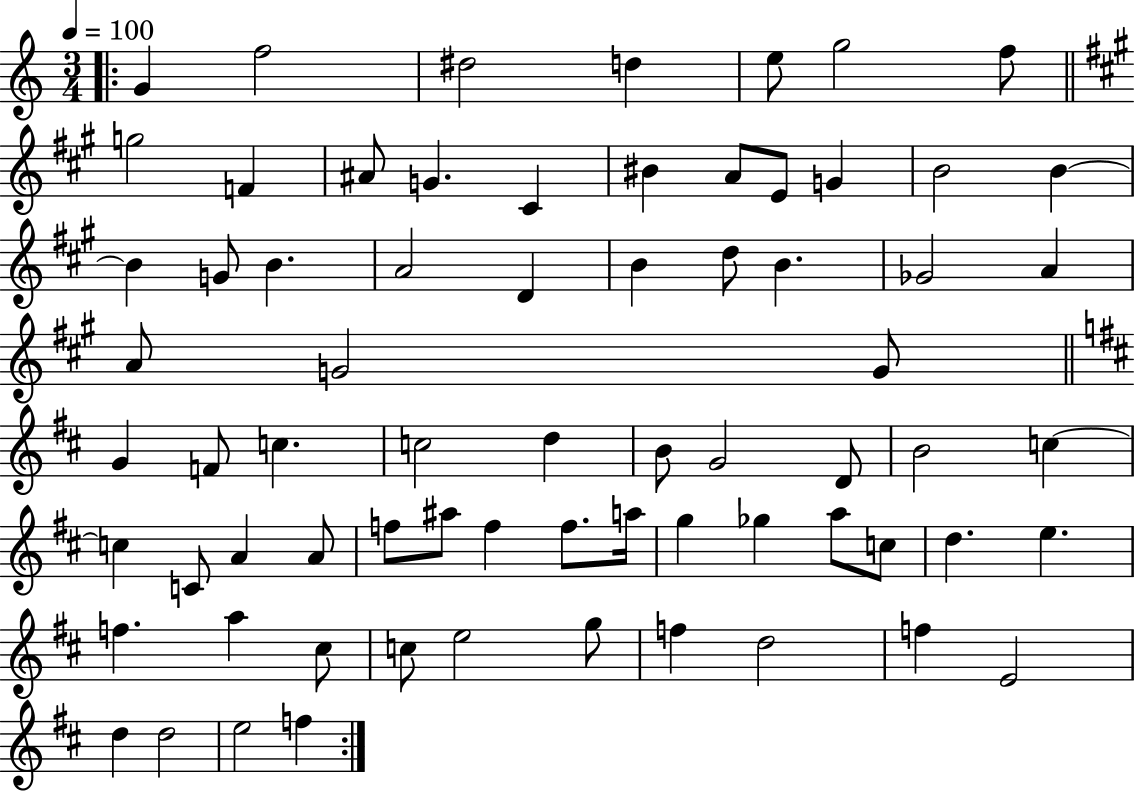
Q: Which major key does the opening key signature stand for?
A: C major